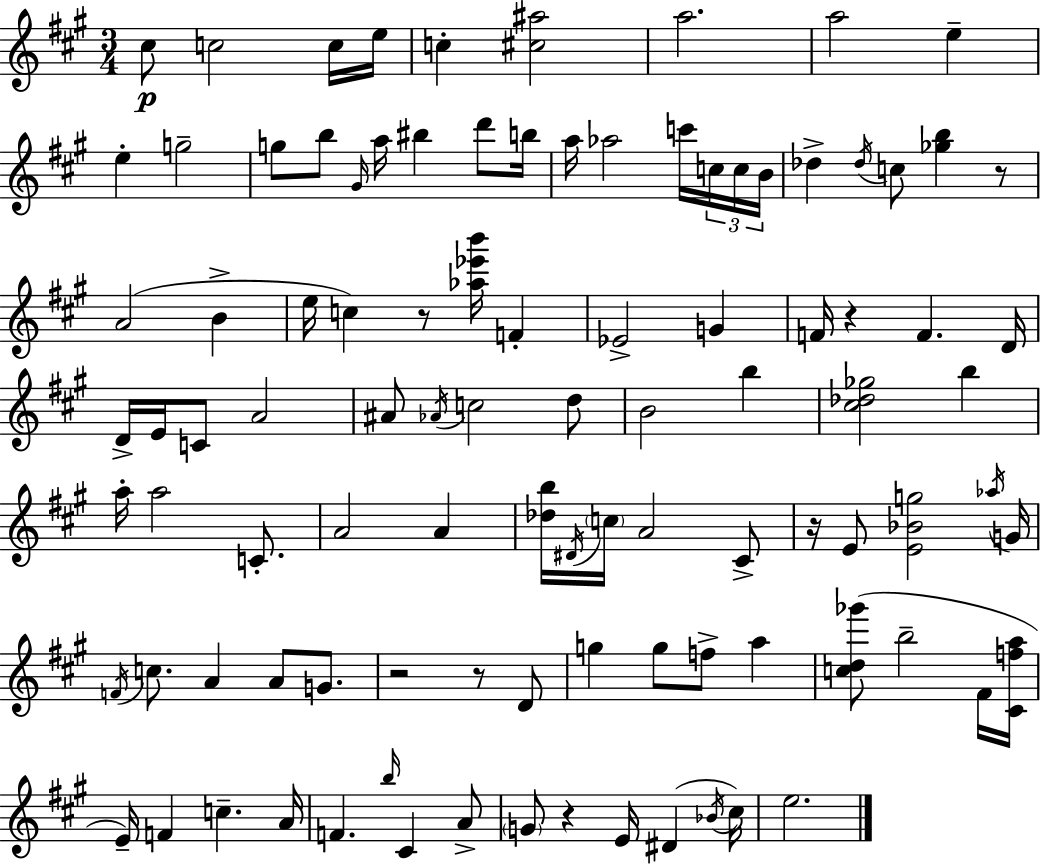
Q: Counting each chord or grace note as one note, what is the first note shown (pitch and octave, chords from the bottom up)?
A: C#5